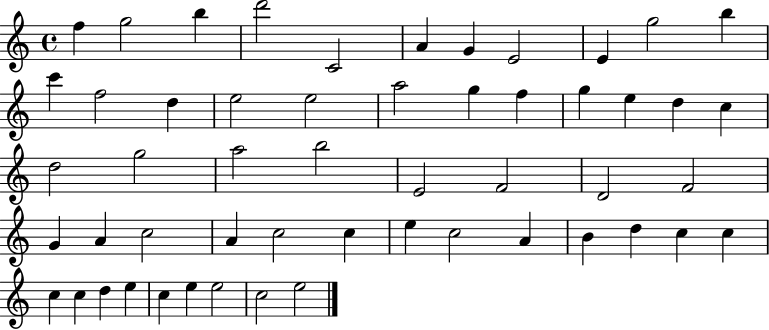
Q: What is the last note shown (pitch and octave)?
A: E5